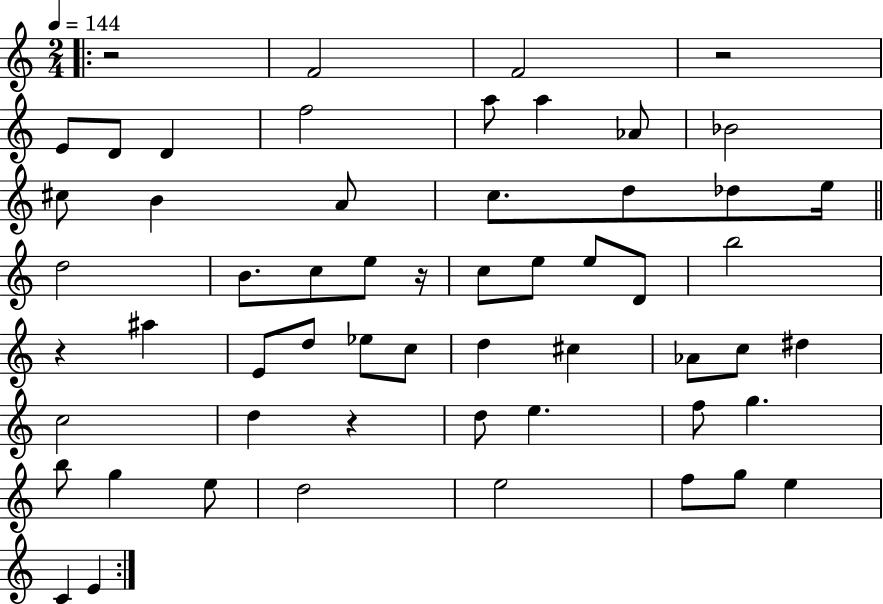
R/h F4/h F4/h R/h E4/e D4/e D4/q F5/h A5/e A5/q Ab4/e Bb4/h C#5/e B4/q A4/e C5/e. D5/e Db5/e E5/s D5/h B4/e. C5/e E5/e R/s C5/e E5/e E5/e D4/e B5/h R/q A#5/q E4/e D5/e Eb5/e C5/e D5/q C#5/q Ab4/e C5/e D#5/q C5/h D5/q R/q D5/e E5/q. F5/e G5/q. B5/e G5/q E5/e D5/h E5/h F5/e G5/e E5/q C4/q E4/q